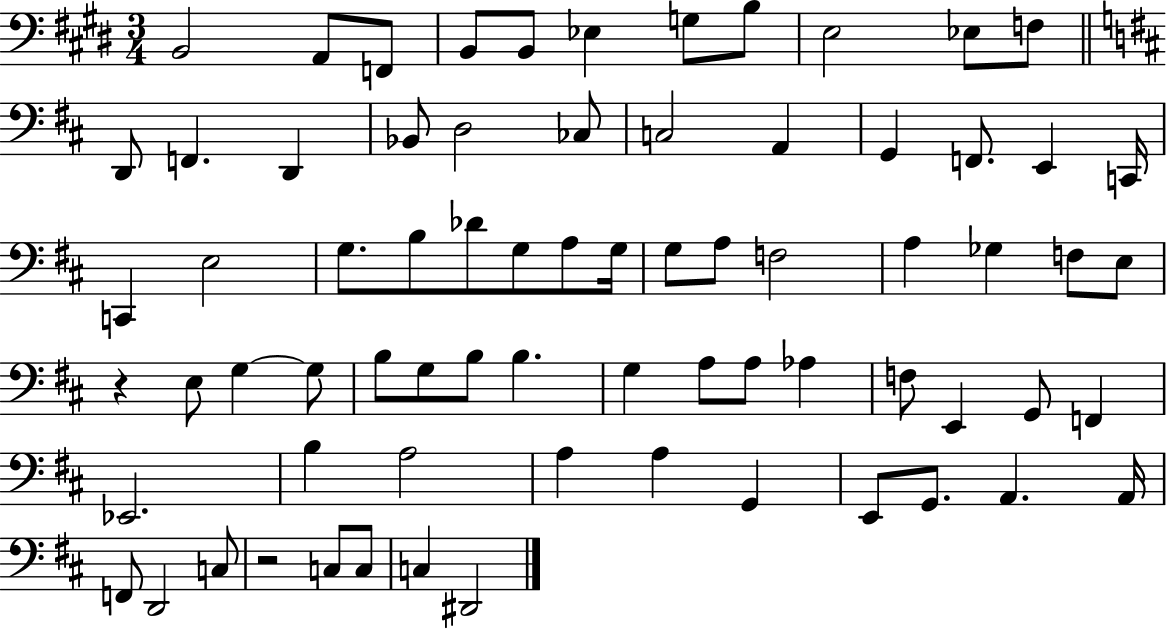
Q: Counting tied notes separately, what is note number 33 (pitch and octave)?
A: A3